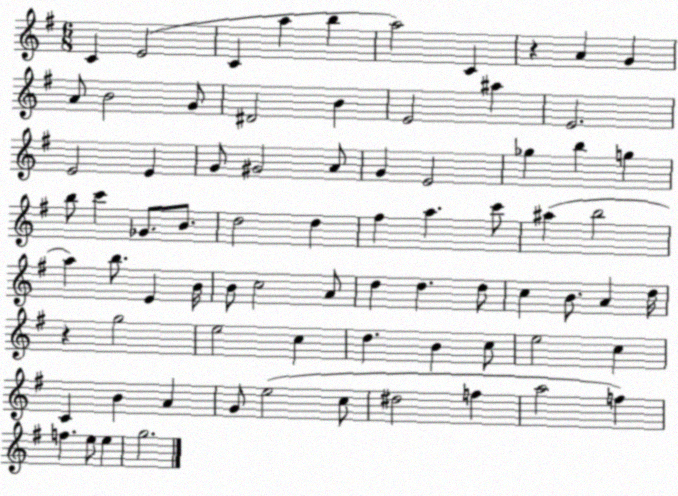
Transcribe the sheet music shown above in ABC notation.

X:1
T:
M:6/8
L:1/8
K:G
C2 (E4 | C2 a2 b2 | a4) C2 | z2 A2 G2 |
A B4 G | ^D4 B2 | E4 ^a2 | E6 |
E4 E2 | G ^G4 A | G2 E4 | _g2 b2 =g2 |
b c'2 _G3/2 B3/2 | d4 d2 | f2 a3 c' | (^a2 b4 |
a2) b3/2 E2 B/2 | B c4 A | d2 d3 d | c2 B3/2 A2 d/2 |
z2 g4 | e4 c2 | d3 B2 c | e4 c2 |
C2 B2 A2 | G (e4 c | ^d4 =f2 | a4 =f2) |
=f3 e e2 | g6 |]